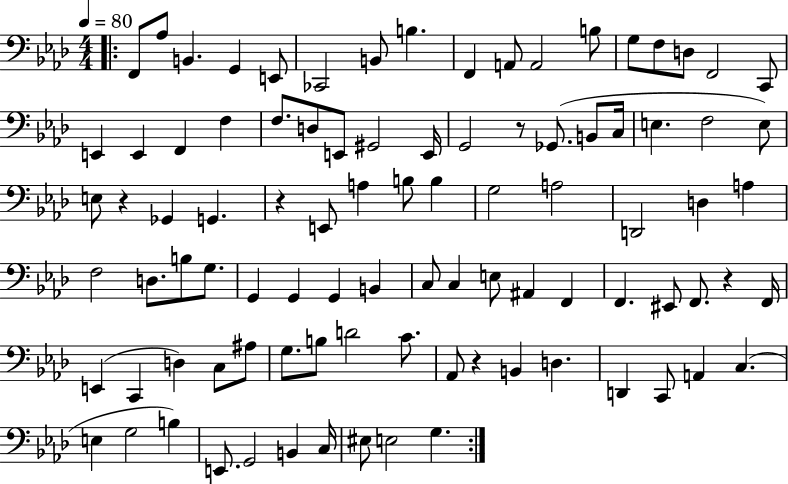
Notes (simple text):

F2/e Ab3/e B2/q. G2/q E2/e Cb2/h B2/e B3/q. F2/q A2/e A2/h B3/e G3/e F3/e D3/e F2/h C2/e E2/q E2/q F2/q F3/q F3/e. D3/e E2/e G#2/h E2/s G2/h R/e Gb2/e. B2/e C3/s E3/q. F3/h E3/e E3/e R/q Gb2/q G2/q. R/q E2/e A3/q B3/e B3/q G3/h A3/h D2/h D3/q A3/q F3/h D3/e. B3/e G3/e. G2/q G2/q G2/q B2/q C3/e C3/q E3/e A#2/q F2/q F2/q. E#2/e F2/e. R/q F2/s E2/q C2/q D3/q C3/e A#3/e G3/e. B3/e D4/h C4/e. Ab2/e R/q B2/q D3/q. D2/q C2/e A2/q C3/q. E3/q G3/h B3/q E2/e. G2/h B2/q C3/s E#3/e E3/h G3/q.